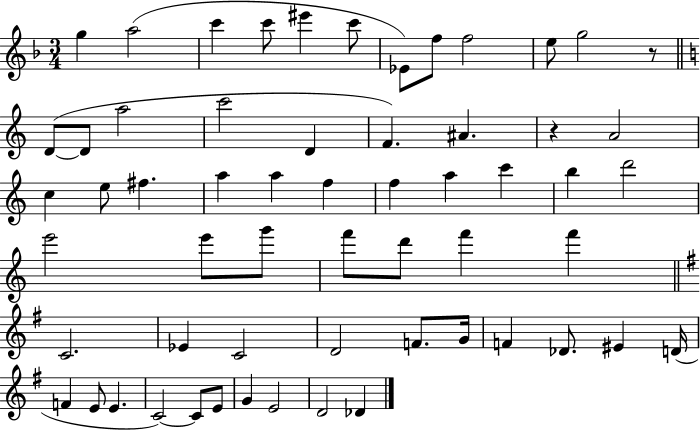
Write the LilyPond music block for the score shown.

{
  \clef treble
  \numericTimeSignature
  \time 3/4
  \key f \major
  g''4 a''2( | c'''4 c'''8 eis'''4 c'''8 | ees'8) f''8 f''2 | e''8 g''2 r8 | \break \bar "||" \break \key c \major d'8~( d'8 a''2 | c'''2 d'4 | f'4.) ais'4. | r4 a'2 | \break c''4 e''8 fis''4. | a''4 a''4 f''4 | f''4 a''4 c'''4 | b''4 d'''2 | \break e'''2 e'''8 g'''8 | f'''8 d'''8 f'''4 f'''4 | \bar "||" \break \key e \minor c'2. | ees'4 c'2 | d'2 f'8. g'16 | f'4 des'8. eis'4 d'16( | \break f'4 e'8 e'4. | c'2~) c'8 e'8 | g'4 e'2 | d'2 des'4 | \break \bar "|."
}